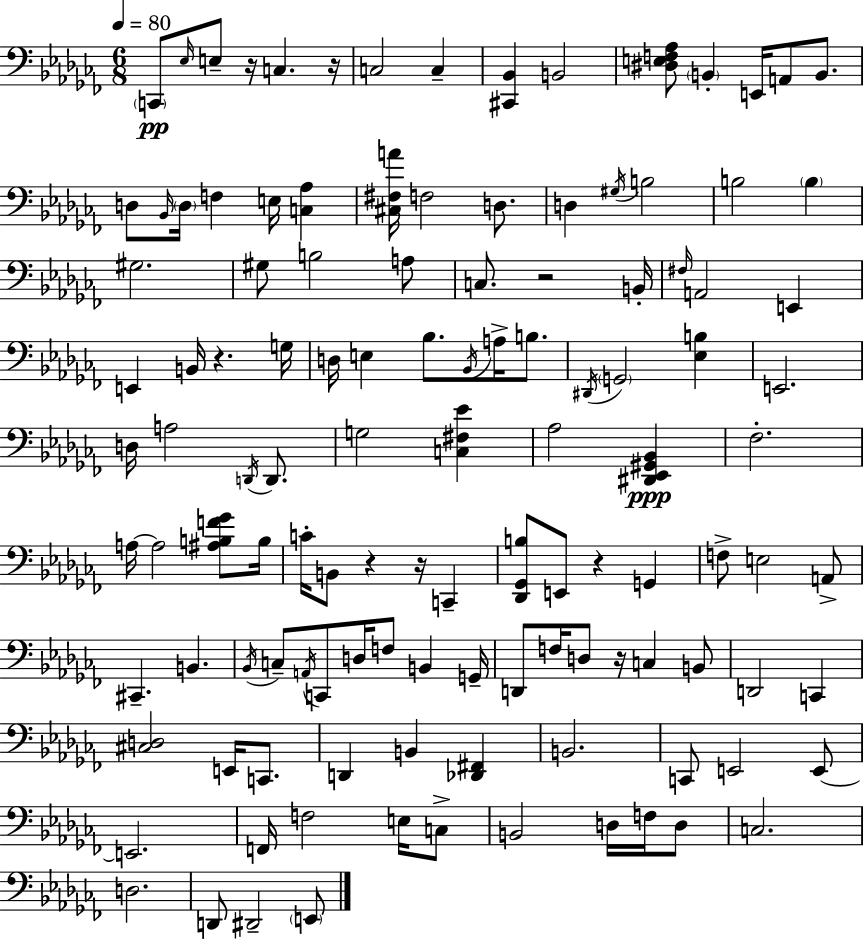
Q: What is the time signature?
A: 6/8